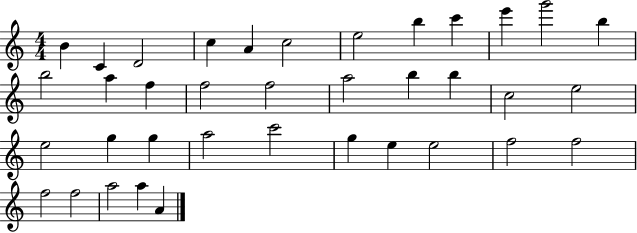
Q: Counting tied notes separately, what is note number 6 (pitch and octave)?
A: C5